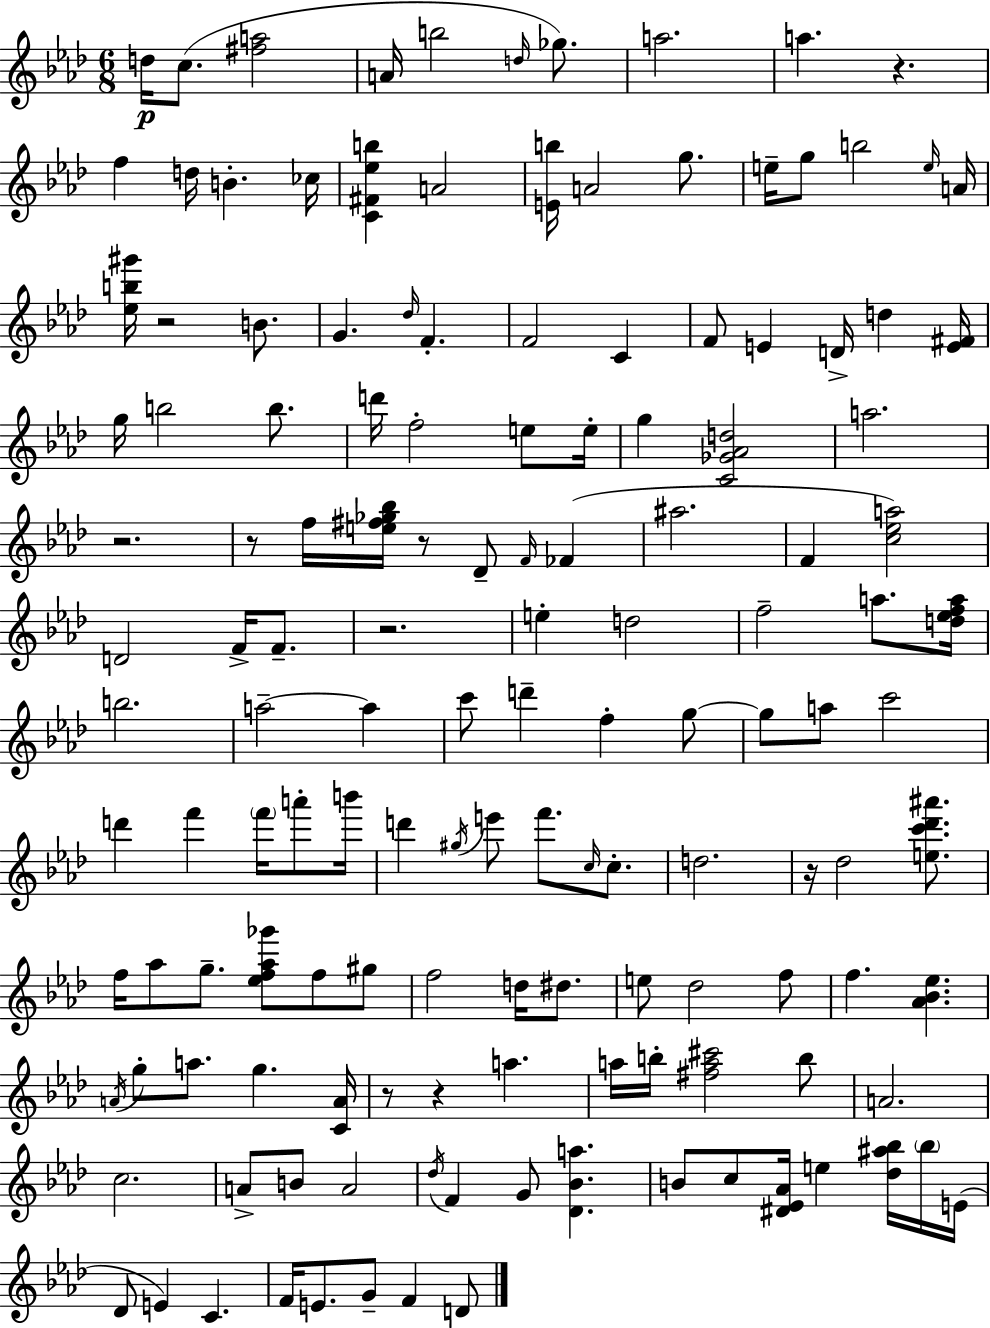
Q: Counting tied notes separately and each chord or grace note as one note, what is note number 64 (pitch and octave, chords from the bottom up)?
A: A5